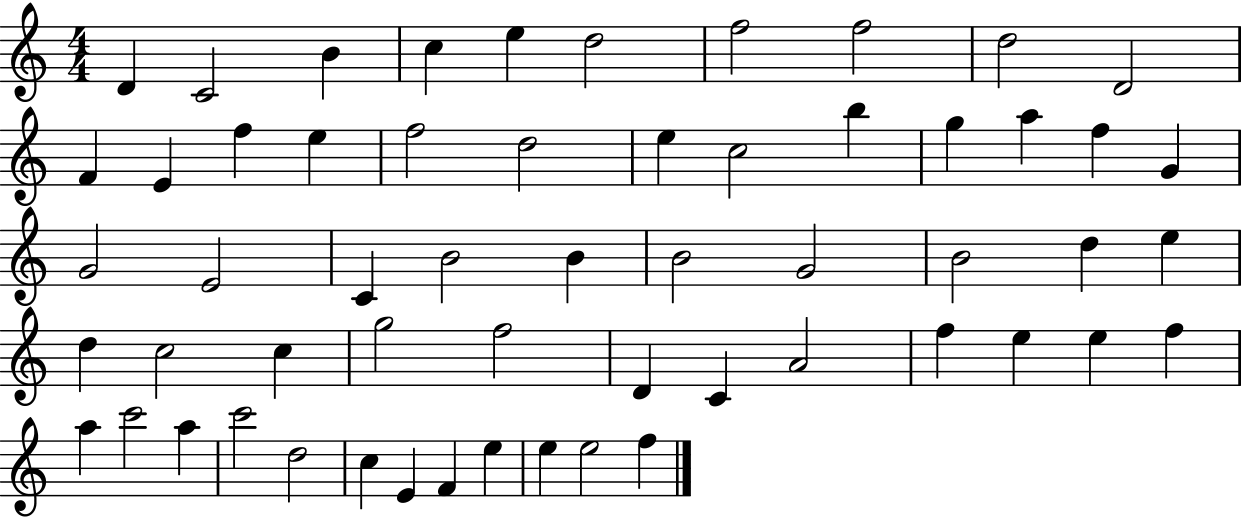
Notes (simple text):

D4/q C4/h B4/q C5/q E5/q D5/h F5/h F5/h D5/h D4/h F4/q E4/q F5/q E5/q F5/h D5/h E5/q C5/h B5/q G5/q A5/q F5/q G4/q G4/h E4/h C4/q B4/h B4/q B4/h G4/h B4/h D5/q E5/q D5/q C5/h C5/q G5/h F5/h D4/q C4/q A4/h F5/q E5/q E5/q F5/q A5/q C6/h A5/q C6/h D5/h C5/q E4/q F4/q E5/q E5/q E5/h F5/q